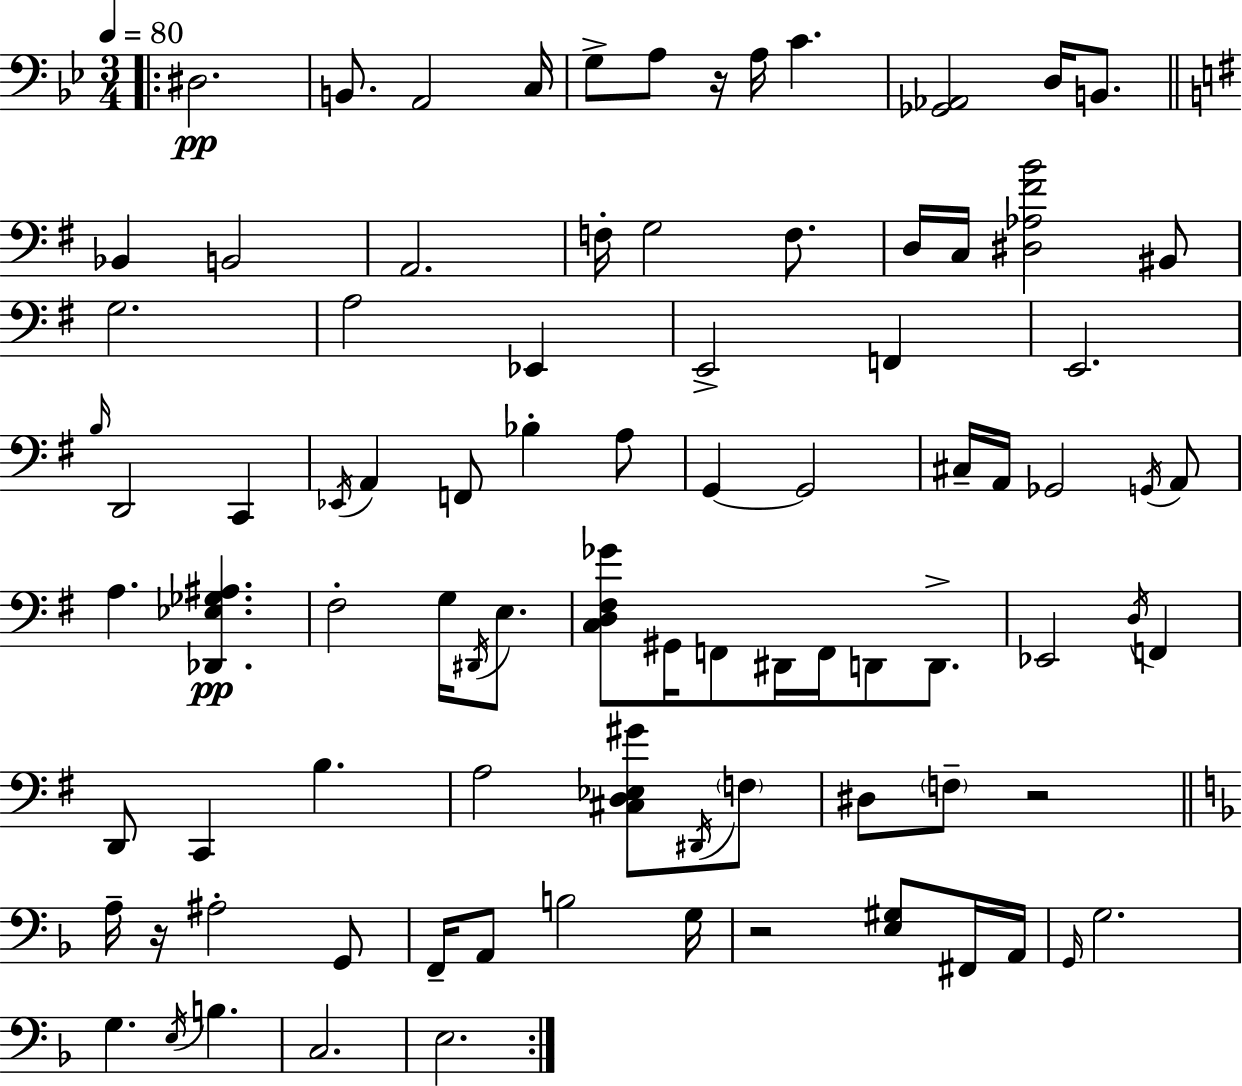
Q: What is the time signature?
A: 3/4